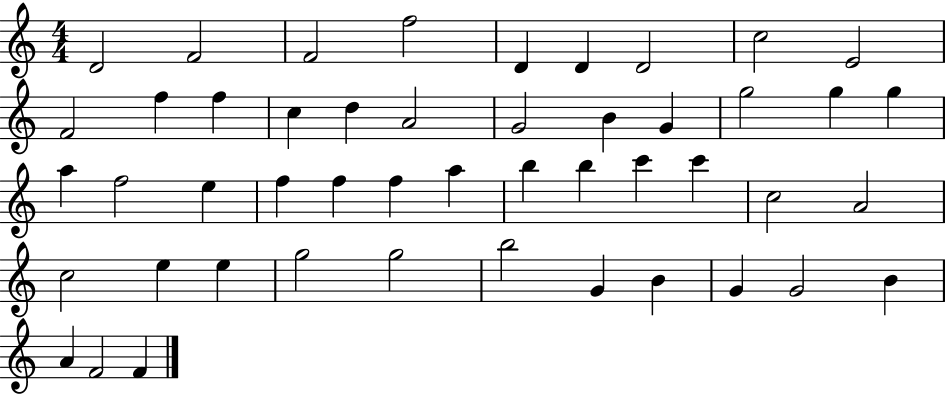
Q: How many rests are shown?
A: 0